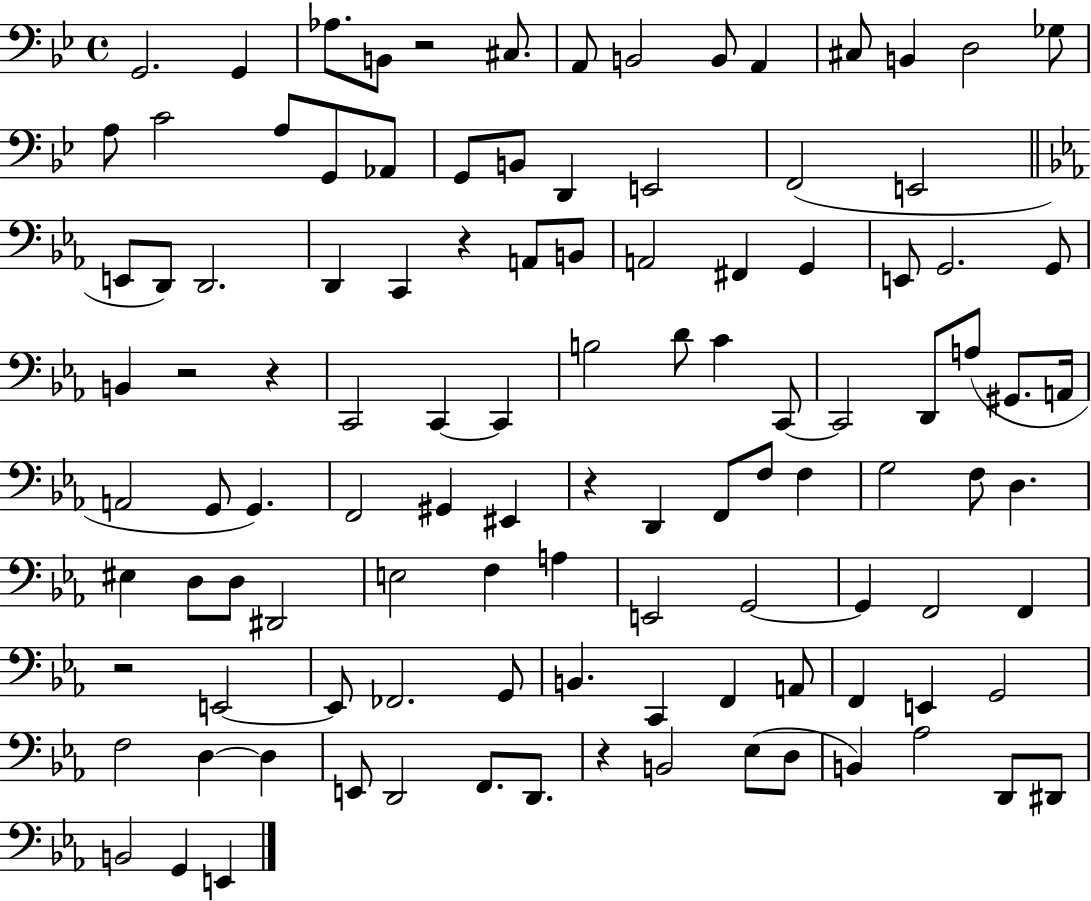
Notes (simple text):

G2/h. G2/q Ab3/e. B2/e R/h C#3/e. A2/e B2/h B2/e A2/q C#3/e B2/q D3/h Gb3/e A3/e C4/h A3/e G2/e Ab2/e G2/e B2/e D2/q E2/h F2/h E2/h E2/e D2/e D2/h. D2/q C2/q R/q A2/e B2/e A2/h F#2/q G2/q E2/e G2/h. G2/e B2/q R/h R/q C2/h C2/q C2/q B3/h D4/e C4/q C2/e C2/h D2/e A3/e G#2/e. A2/s A2/h G2/e G2/q. F2/h G#2/q E#2/q R/q D2/q F2/e F3/e F3/q G3/h F3/e D3/q. E#3/q D3/e D3/e D#2/h E3/h F3/q A3/q E2/h G2/h G2/q F2/h F2/q R/h E2/h E2/e Fb2/h. G2/e B2/q. C2/q F2/q A2/e F2/q E2/q G2/h F3/h D3/q D3/q E2/e D2/h F2/e. D2/e. R/q B2/h Eb3/e D3/e B2/q Ab3/h D2/e D#2/e B2/h G2/q E2/q